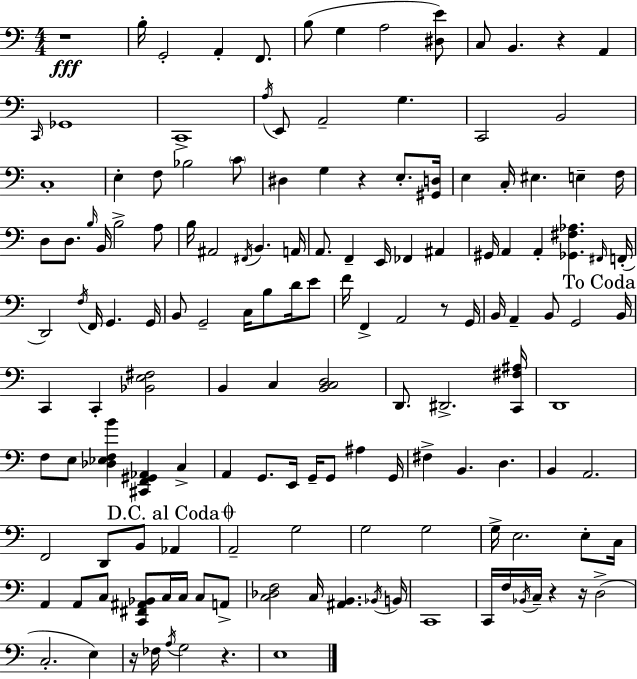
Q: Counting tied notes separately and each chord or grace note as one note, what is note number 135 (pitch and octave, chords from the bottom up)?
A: C3